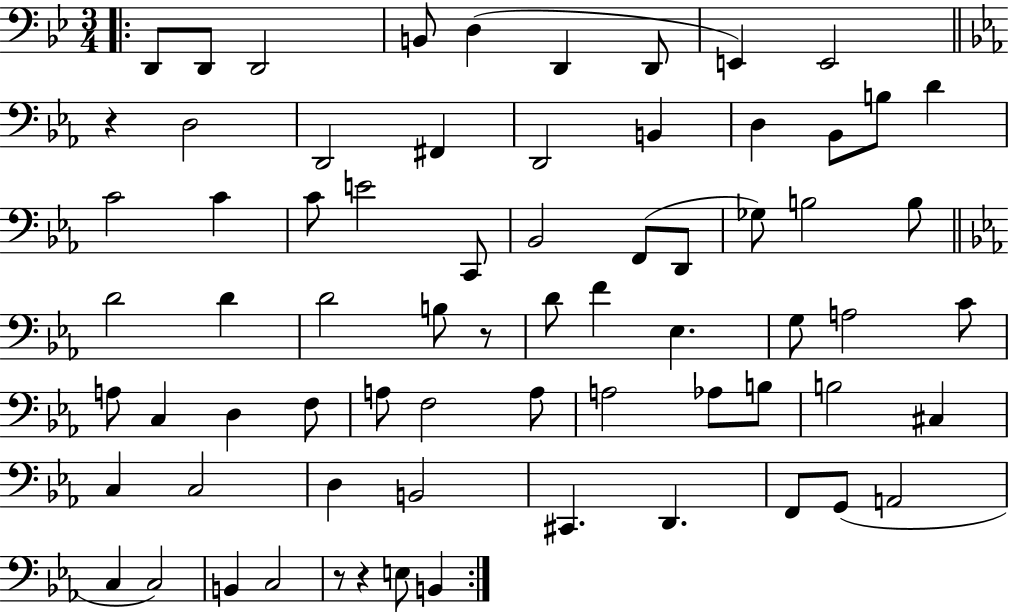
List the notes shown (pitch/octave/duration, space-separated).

D2/e D2/e D2/h B2/e D3/q D2/q D2/e E2/q E2/h R/q D3/h D2/h F#2/q D2/h B2/q D3/q Bb2/e B3/e D4/q C4/h C4/q C4/e E4/h C2/e Bb2/h F2/e D2/e Gb3/e B3/h B3/e D4/h D4/q D4/h B3/e R/e D4/e F4/q Eb3/q. G3/e A3/h C4/e A3/e C3/q D3/q F3/e A3/e F3/h A3/e A3/h Ab3/e B3/e B3/h C#3/q C3/q C3/h D3/q B2/h C#2/q. D2/q. F2/e G2/e A2/h C3/q C3/h B2/q C3/h R/e R/q E3/e B2/q